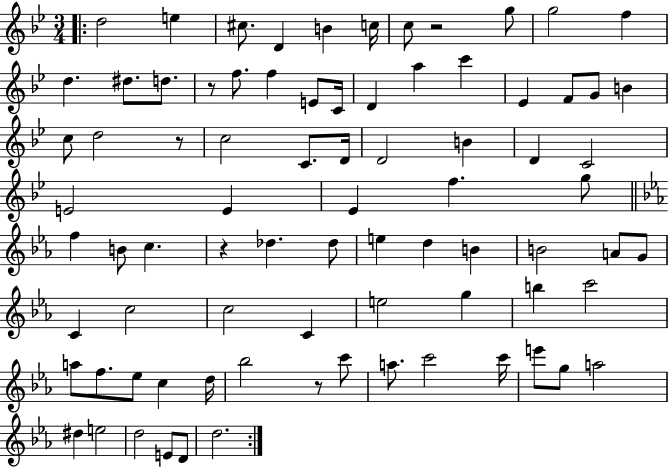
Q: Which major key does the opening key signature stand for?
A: Bb major